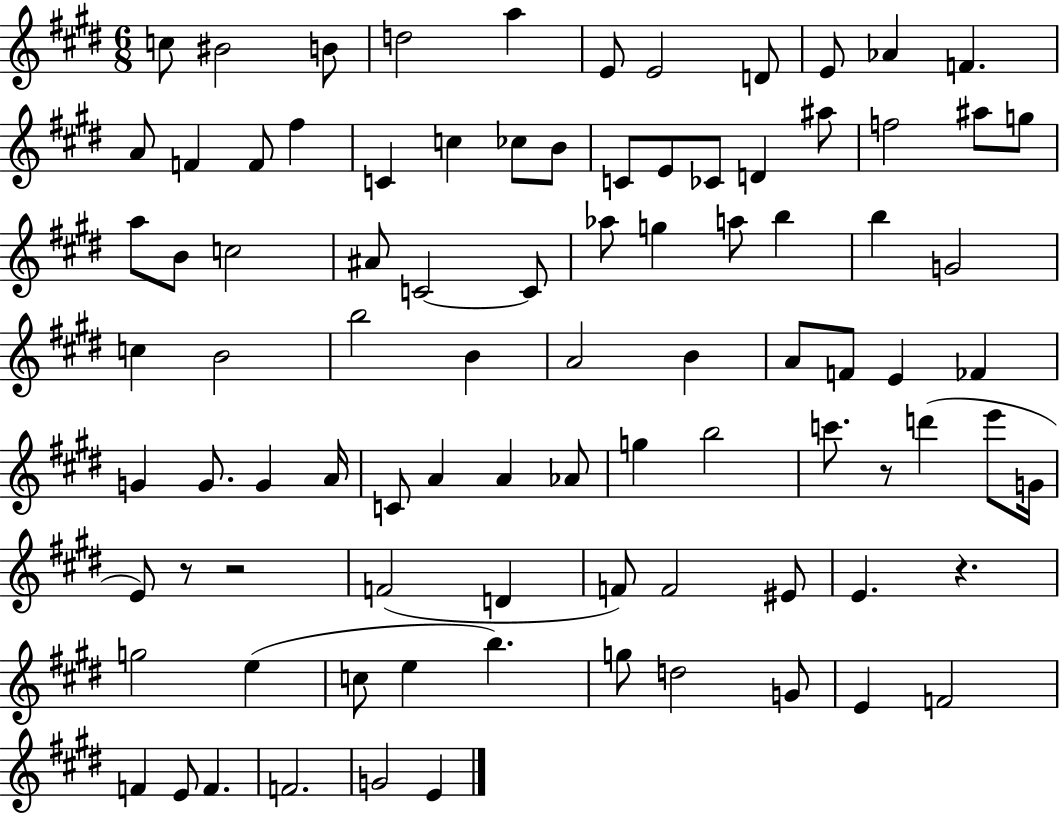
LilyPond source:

{
  \clef treble
  \numericTimeSignature
  \time 6/8
  \key e \major
  c''8 bis'2 b'8 | d''2 a''4 | e'8 e'2 d'8 | e'8 aes'4 f'4. | \break a'8 f'4 f'8 fis''4 | c'4 c''4 ces''8 b'8 | c'8 e'8 ces'8 d'4 ais''8 | f''2 ais''8 g''8 | \break a''8 b'8 c''2 | ais'8 c'2~ c'8 | aes''8 g''4 a''8 b''4 | b''4 g'2 | \break c''4 b'2 | b''2 b'4 | a'2 b'4 | a'8 f'8 e'4 fes'4 | \break g'4 g'8. g'4 a'16 | c'8 a'4 a'4 aes'8 | g''4 b''2 | c'''8. r8 d'''4( e'''8 g'16 | \break e'8) r8 r2 | f'2( d'4 | f'8) f'2 eis'8 | e'4. r4. | \break g''2 e''4( | c''8 e''4 b''4.) | g''8 d''2 g'8 | e'4 f'2 | \break f'4 e'8 f'4. | f'2. | g'2 e'4 | \bar "|."
}